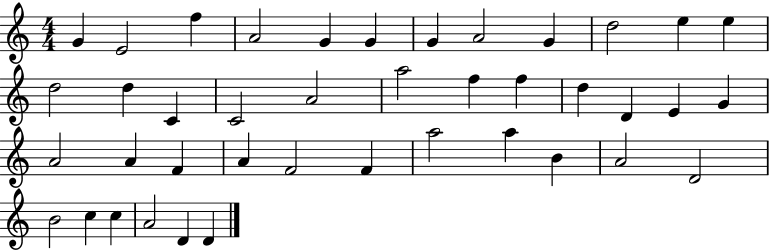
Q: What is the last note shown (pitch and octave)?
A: D4